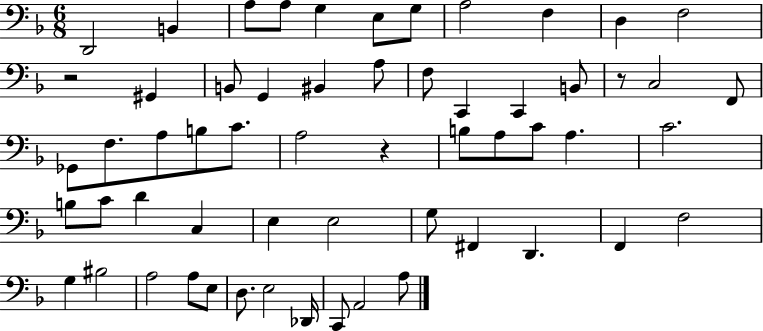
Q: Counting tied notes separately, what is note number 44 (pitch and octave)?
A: F3